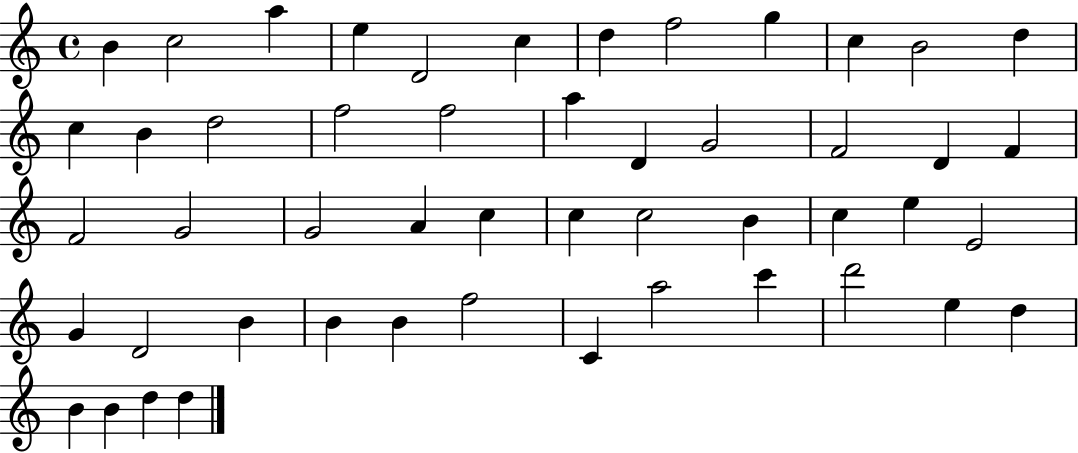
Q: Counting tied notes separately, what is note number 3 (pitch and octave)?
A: A5